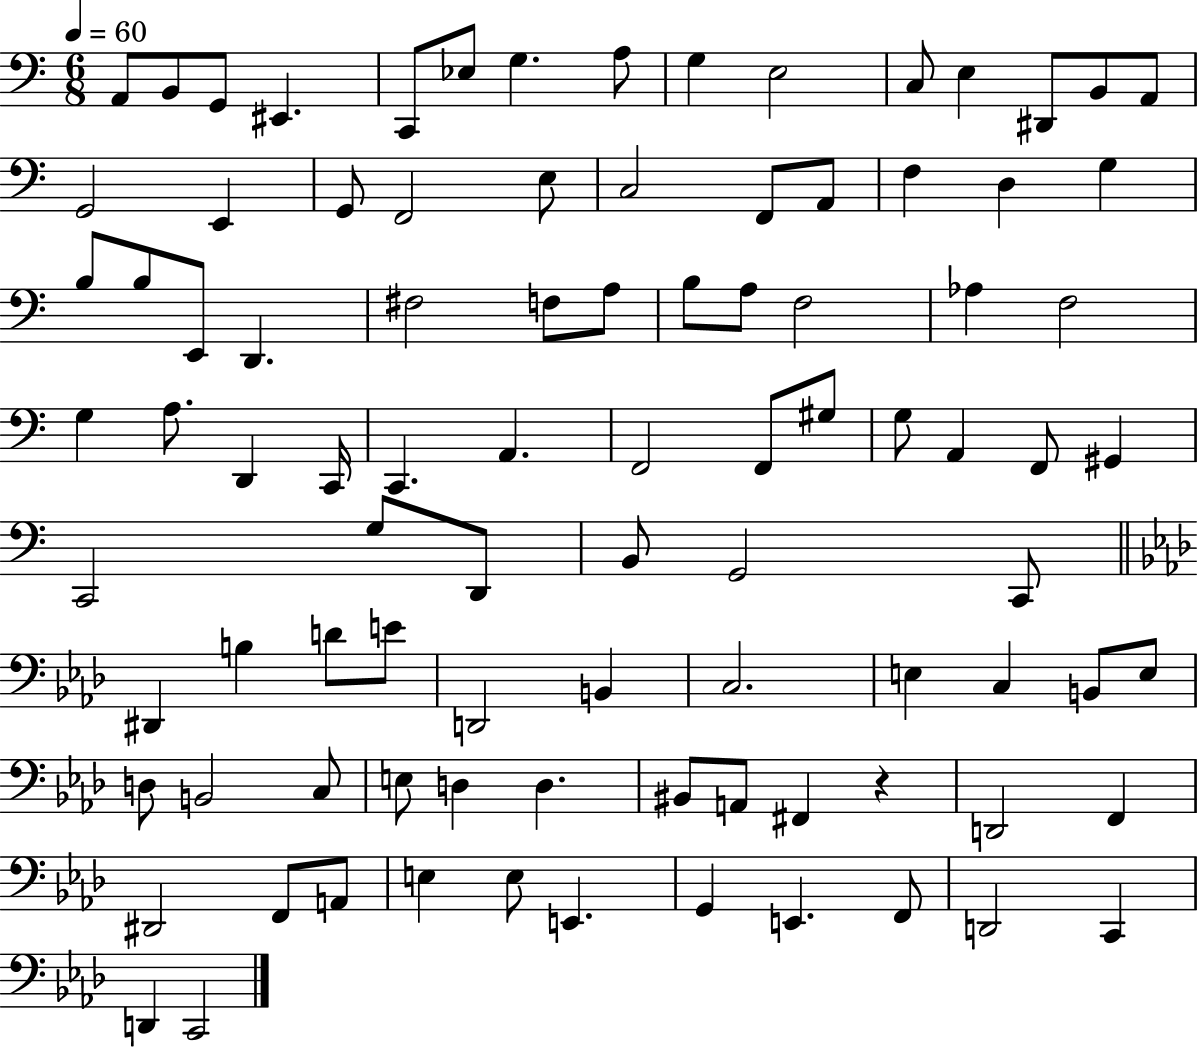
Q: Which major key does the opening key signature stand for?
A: C major